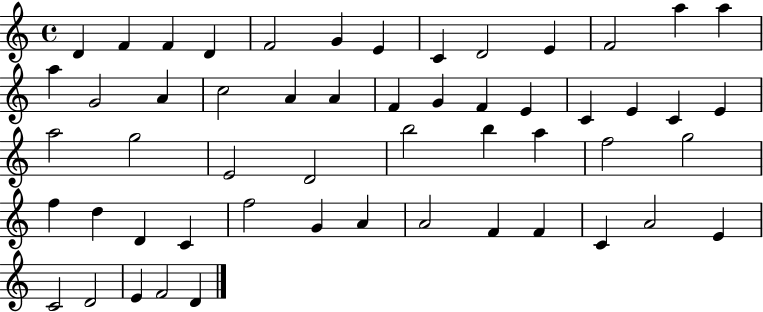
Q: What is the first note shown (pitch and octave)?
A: D4